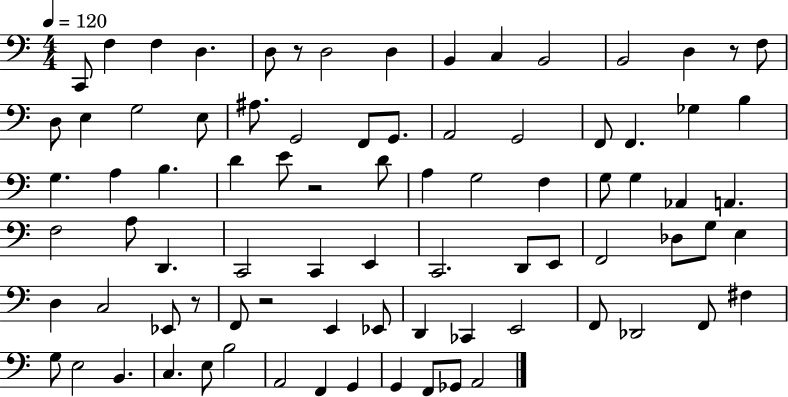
{
  \clef bass
  \numericTimeSignature
  \time 4/4
  \key c \major
  \tempo 4 = 120
  c,8 f4 f4 d4. | d8 r8 d2 d4 | b,4 c4 b,2 | b,2 d4 r8 f8 | \break d8 e4 g2 e8 | ais8. g,2 f,8 g,8. | a,2 g,2 | f,8 f,4. ges4 b4 | \break g4. a4 b4. | d'4 e'8 r2 d'8 | a4 g2 f4 | g8 g4 aes,4 a,4. | \break f2 a8 d,4. | c,2 c,4 e,4 | c,2. d,8 e,8 | f,2 des8 g8 e4 | \break d4 c2 ees,8 r8 | f,8 r2 e,4 ees,8 | d,4 ces,4 e,2 | f,8 des,2 f,8 fis4 | \break g8 e2 b,4. | c4. e8 b2 | a,2 f,4 g,4 | g,4 f,8 ges,8 a,2 | \break \bar "|."
}